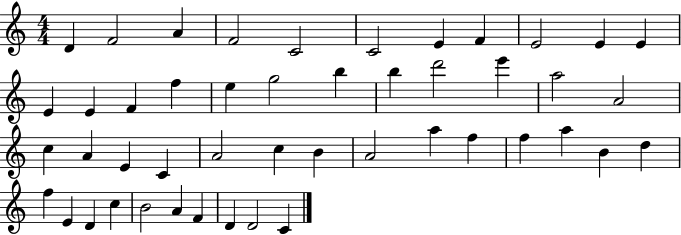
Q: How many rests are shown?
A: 0